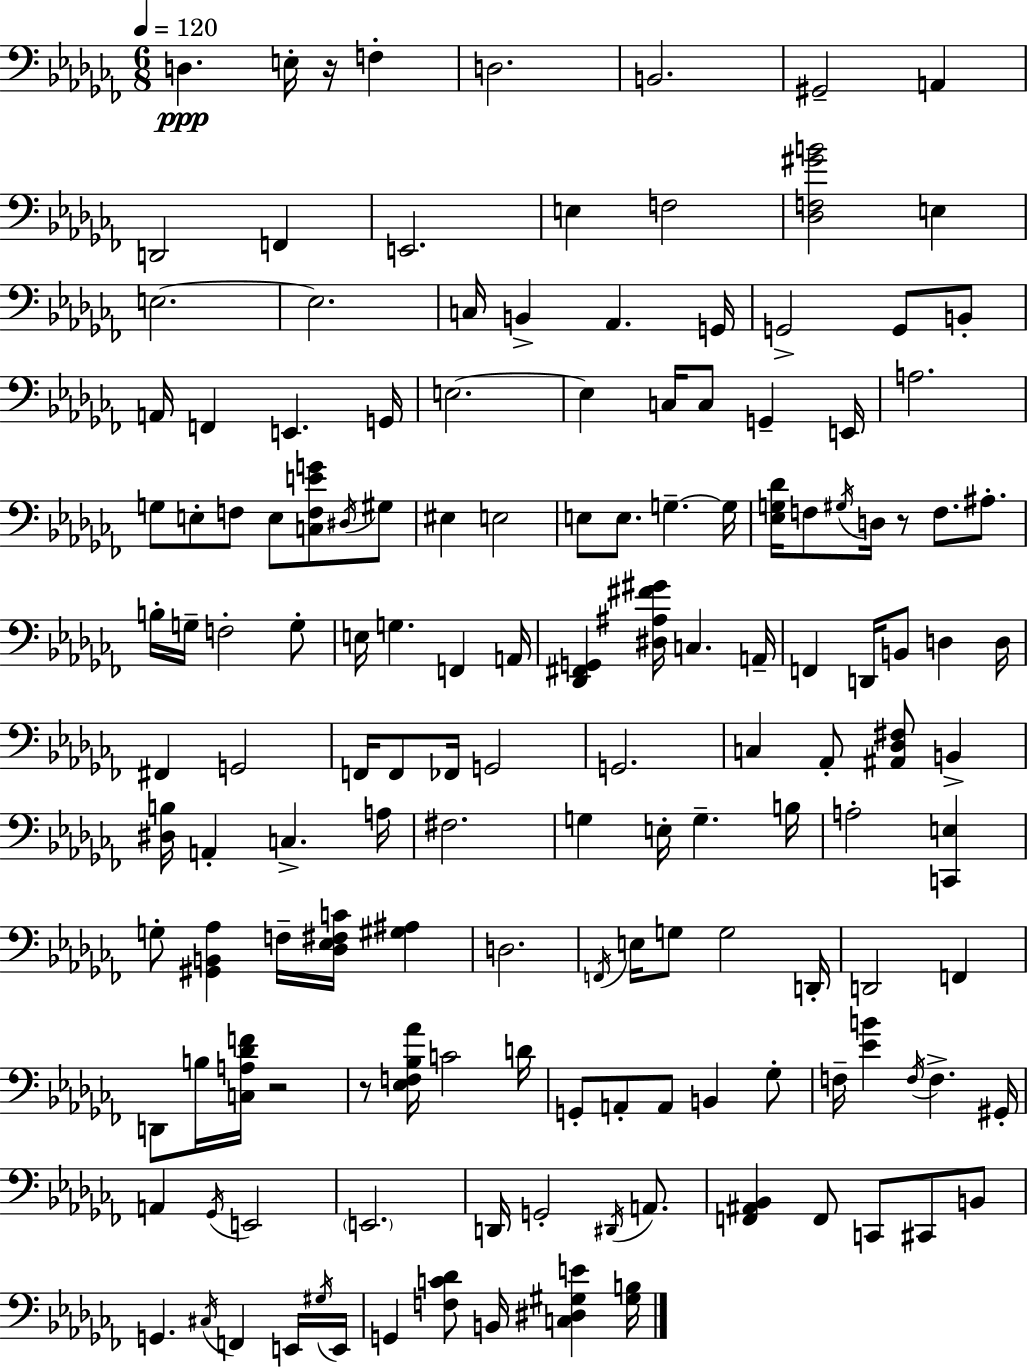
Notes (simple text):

D3/q. E3/s R/s F3/q D3/h. B2/h. G#2/h A2/q D2/h F2/q E2/h. E3/q F3/h [Db3,F3,G#4,B4]/h E3/q E3/h. E3/h. C3/s B2/q Ab2/q. G2/s G2/h G2/e B2/e A2/s F2/q E2/q. G2/s E3/h. E3/q C3/s C3/e G2/q E2/s A3/h. G3/e E3/e F3/e E3/e [C3,F3,E4,G4]/e {D#3/s} G#3/e E#3/q E3/h E3/e E3/e. G3/q. G3/s [Eb3,G3,Db4]/s F3/e {G#3/s} D3/s R/e F3/e. A#3/e. B3/s G3/s F3/h G3/e E3/s G3/q. F2/q A2/s [Db2,F#2,G2]/q [D#3,A#3,F#4,G#4]/s C3/q. A2/s F2/q D2/s B2/e D3/q D3/s F#2/q G2/h F2/s F2/e Fb2/s G2/h G2/h. C3/q Ab2/e [A#2,Db3,F#3]/e B2/q [D#3,B3]/s A2/q C3/q. A3/s F#3/h. G3/q E3/s G3/q. B3/s A3/h [C2,E3]/q G3/e [G#2,B2,Ab3]/q F3/s [Db3,Eb3,F#3,C4]/s [G#3,A#3]/q D3/h. {F2/s} E3/s G3/e G3/h D2/s D2/h F2/q D2/e B3/s [C3,A3,Db4,F4]/s R/h R/e [Eb3,F3,Bb3,Ab4]/s C4/h D4/s G2/e A2/e A2/e B2/q Gb3/e F3/s [Eb4,B4]/q {F3/s} F3/q. G#2/s A2/q {Gb2/s} E2/h E2/h. D2/s G2/h {D#2/s} A2/e. [F2,A#2,Bb2]/q F2/e C2/e C#2/e B2/e G2/q. {C#3/s} F2/q E2/s {G#3/s} E2/s G2/q [F3,C4,Db4]/e B2/s [C3,D#3,G#3,E4]/q [G#3,B3]/s